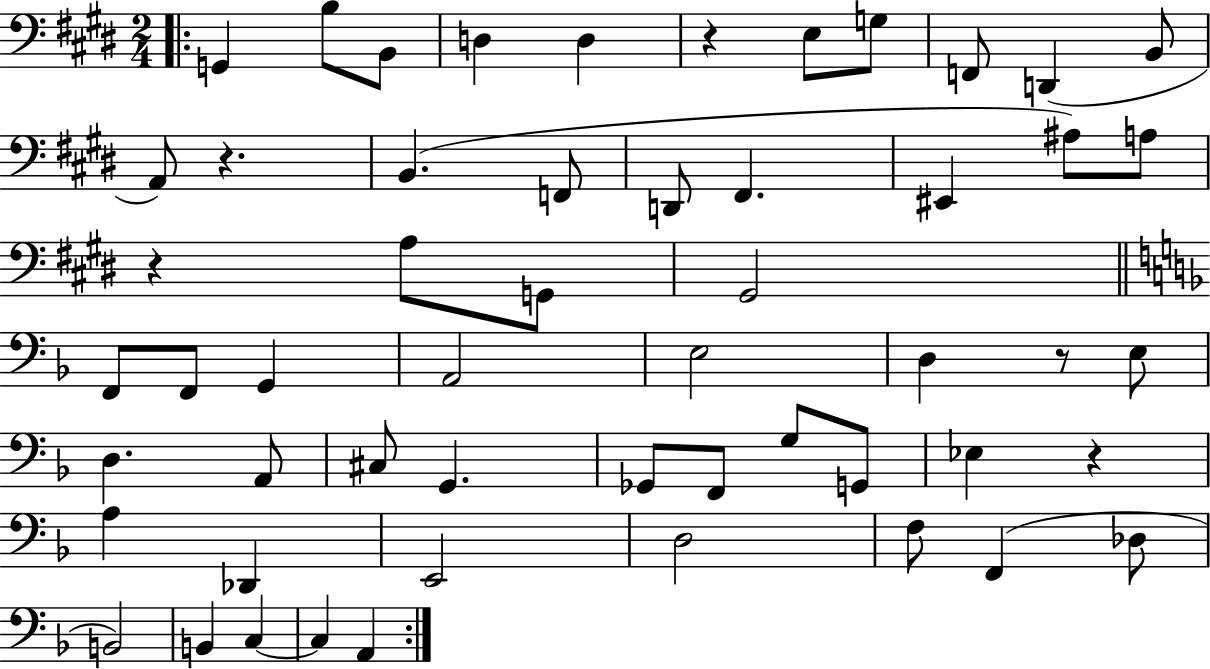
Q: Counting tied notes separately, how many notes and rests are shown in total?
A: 54